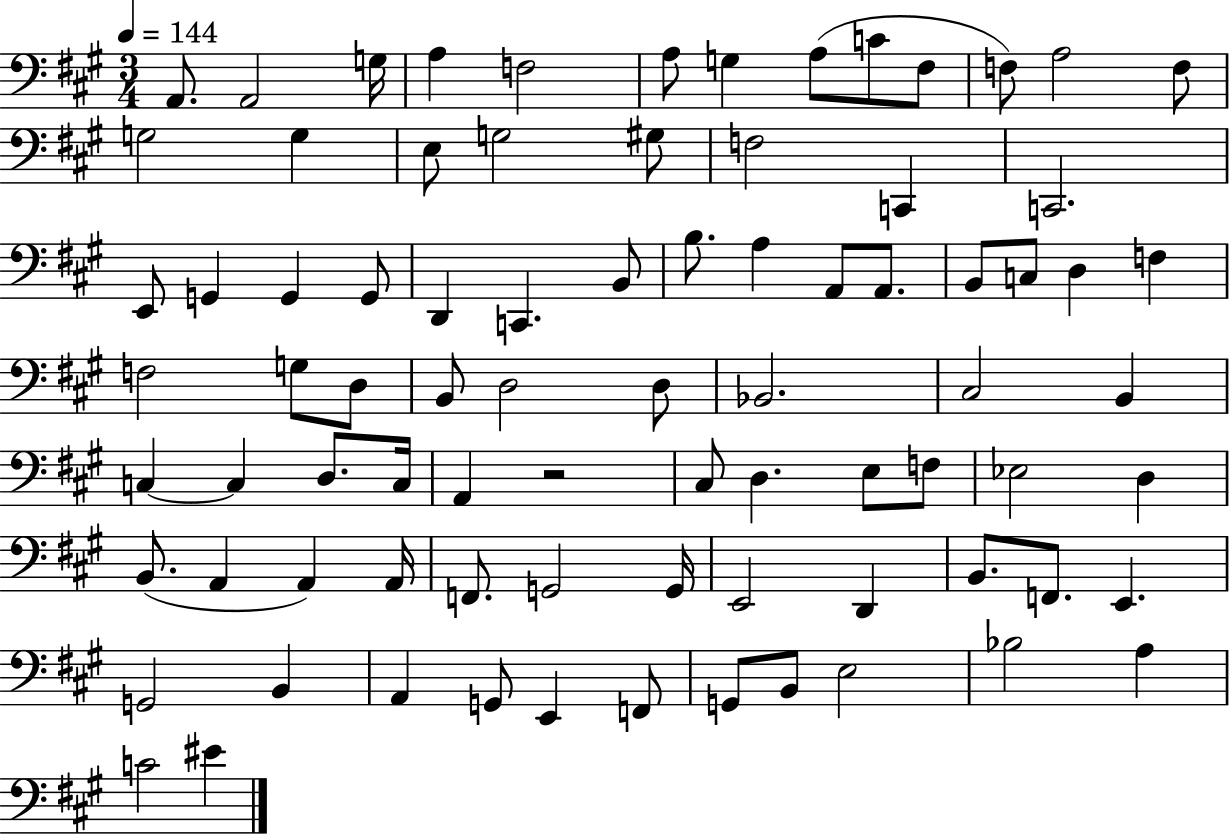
X:1
T:
M:3/4
L:1/8
Q:1/4=144
K:A clef=bass
A,,3/2 A,,4 =G,/2 | A,2 =F,4 | A, =G,2 (A, =C F, | =F,) A,4 =F, |
=G,4 =G,2 | E, =G,4 ^G, | =F,4 =C,,2 | =C,,6 |
E,, =G,,2 =G,,2 =G,, | D,,2 =C,,3 B,, | B,3/2 A,2 A,, A,,3/2 | B,, =C, D,2 =F,2 |
=F,4 =G, D, | B,, D,4 D, | _B,,6 | C,4 B,,2 |
=C,2- =C,2 D,3/2 =C,/2 | A,,2 z4 | C, D,3 E, =F, | _E,4 D,2 |
(B,,3/2 A,,2 A,,2) A,,/2 | =F,,3/2 =G,,4 =G,,/2 | E,,4 D,,2 | B,,3/2 =F,,3/2 E,,3 |
=G,,4 B,,2 | A,,2 =G,, E,,2 =F,, | =G,, B,, E,4 | _B,4 A,2 |
=C4 ^E2 |]